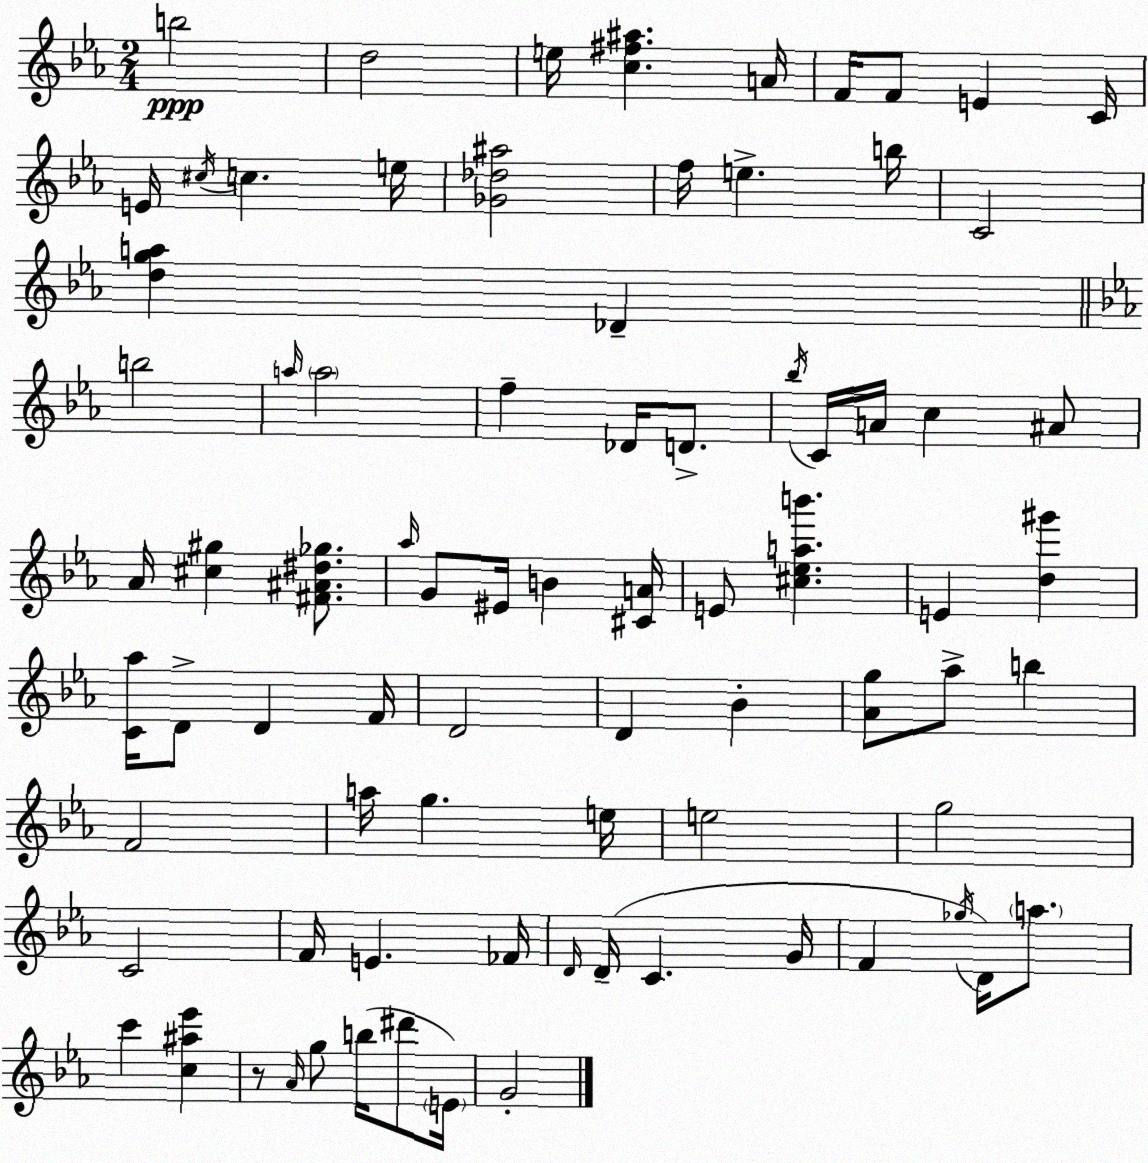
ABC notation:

X:1
T:
M:2/4
L:1/8
K:Eb
!ppp!=b4 | d4 | =e/2 [c^f^a]3 =A/2 | F/2 F =E2 C/2 |
=E/2 {/^c/2} =c3 =e/2 | [_G_d^a]4 | f/2 !accent!=e3 =b/2 | C4 |
[dg=a]2 !tenuto!_D2 ||
K:Eb
=b4 | {=a/2} =a4 | !tenuto!f2 _D/2 !accent!=D3/2 | {/b/2} C/2 =A/2 c2 ^A |
A/2 [^c^g]2 [^F^A^d_g]3/2 | {a/2} G ^E/2 =B2 [^C=A]/2 | =E [^c_e=a=b']3 | =E2 [d^g']2 |
[Ca]/2 !accent!D D2 F/2 | D4 | D2 .B2 | [Ag] !accent!a =b2 |
F4 | =a/2 g3 =e/2 | =e4 | g4 |
C4 | F/2 =E3 _F/2 | {D/2} (!tenuto!D/2 C3 G/2 | F2 {/_g/2} D/2) =a3/2 |
c'2 [c^ae']2 | z {A/2} g (=b/2 ^d' =E/2) | .G4 |]